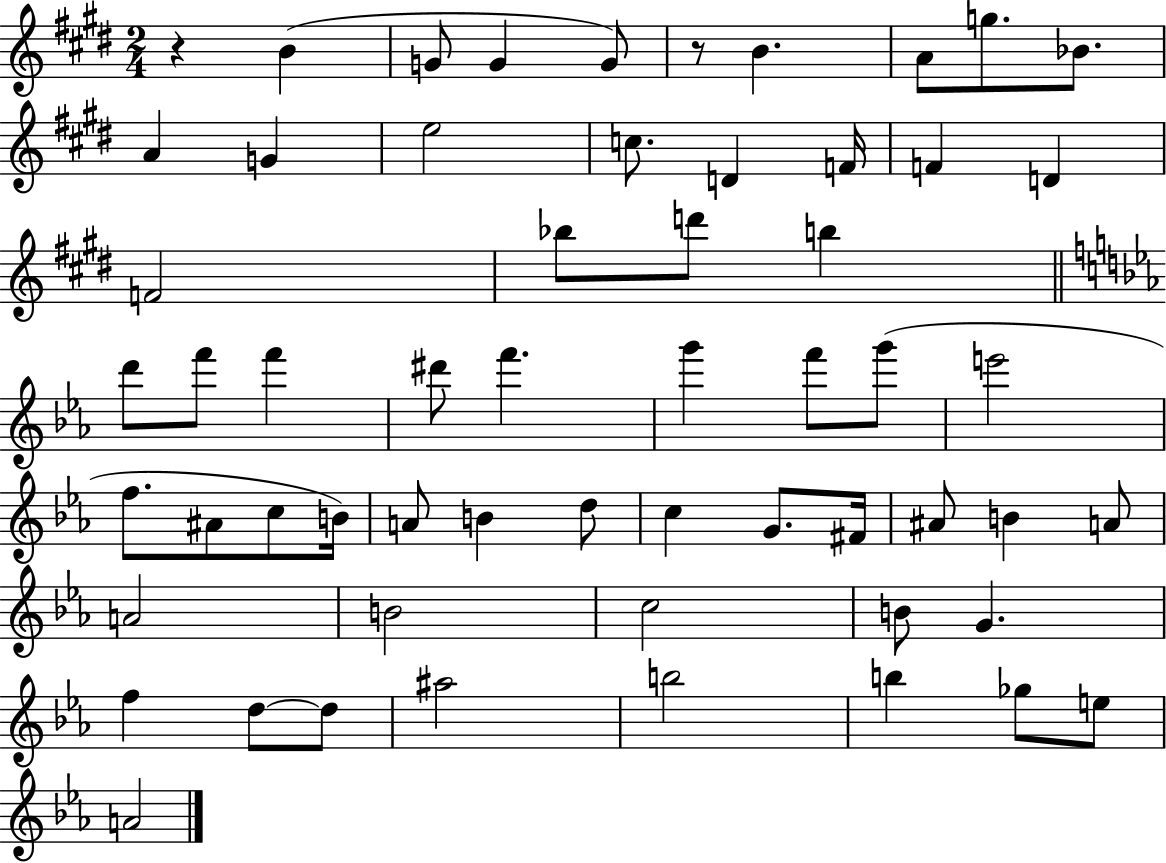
R/q B4/q G4/e G4/q G4/e R/e B4/q. A4/e G5/e. Bb4/e. A4/q G4/q E5/h C5/e. D4/q F4/s F4/q D4/q F4/h Bb5/e D6/e B5/q D6/e F6/e F6/q D#6/e F6/q. G6/q F6/e G6/e E6/h F5/e. A#4/e C5/e B4/s A4/e B4/q D5/e C5/q G4/e. F#4/s A#4/e B4/q A4/e A4/h B4/h C5/h B4/e G4/q. F5/q D5/e D5/e A#5/h B5/h B5/q Gb5/e E5/e A4/h